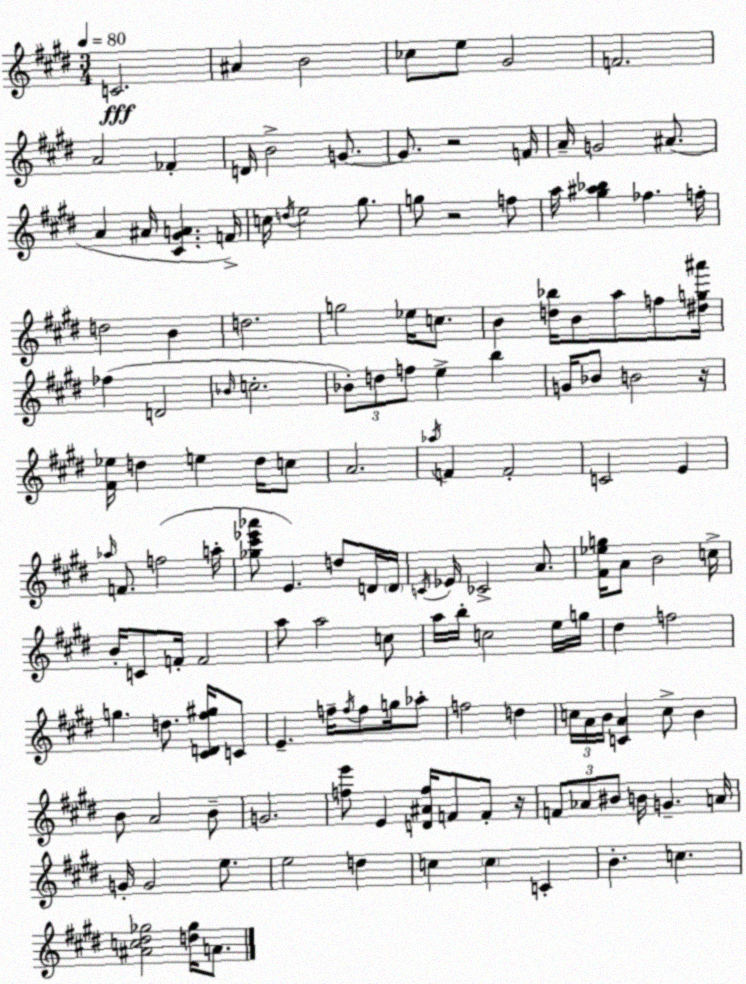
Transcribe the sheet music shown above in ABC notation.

X:1
T:
M:3/4
L:1/8
Q:1/4=80
K:E
!fff!=C6 | ^A2 B4 | _c e G4 | =F6 |
A4 ._F2 | =D/2 !accent!B4 =G3/2- | =G3/2 z4 =F/2 | !tenuto!A/2 =G4 (^A3/2 |
A2 ^A/2 [CG=A]3 !accent!=F/2) | =c/2 {/=d/2} e4 g3/2 | =g z4 =f | a/2 [g^a_b]2 _f3 .=f/2 |
=d4 B2 | =d6 | =g4 _e/2 =c3/2 | B2 [=d_b]/2 =B a =f [^d=g^a']/2 |
(_f2 =D4 | {_B/2} .=c6 | (3._B) =d =f !accent!e2 =b2 | =G/2 _B =B4 z/2 |
[F_e]/2 =d2 =e2 =d/2 =c | A6 | {/_a/2} =F2 .=F4 | =C4 E2 |
{_a/2} =F3/2 (=f4 .=a/2 | [_gc'_e'_a'] =E3) =d =D/2 =D/2 | {/=C/2} _E/2 !accent!_C4 A3/2 | [F_e=g]/2 A B4 !accent!=c/2 |
.B/2 =C .=F/2 =F4 | a a4 =c | a/2 .b/2 =c4 e/2 =g/2 | d2 =f4 |
=g3 =d3/2 [C=Df^g]/2 =C | !tenuto!E3 !tenuto!=f/2 {/=f/2} =f =g/2 ._a | =f4 =d2 | (3=c/2 A/2 B/2 [=CA]2 !accent!=c B2 |
B A4 !tenuto!B | =G6 | [=fe'] E2 [=D^A=f]/2 =F .=F z/2 | (3=F _A ^B =B/2 !tenuto!=G3 =A/2 |
.=G/2 =G4 e3/2 | e4 =d2 | =c2 =c2 .=C2 | .B3 =c3 |
[^A=cd_g]4 [=d_g]/2 =A3/2 |]